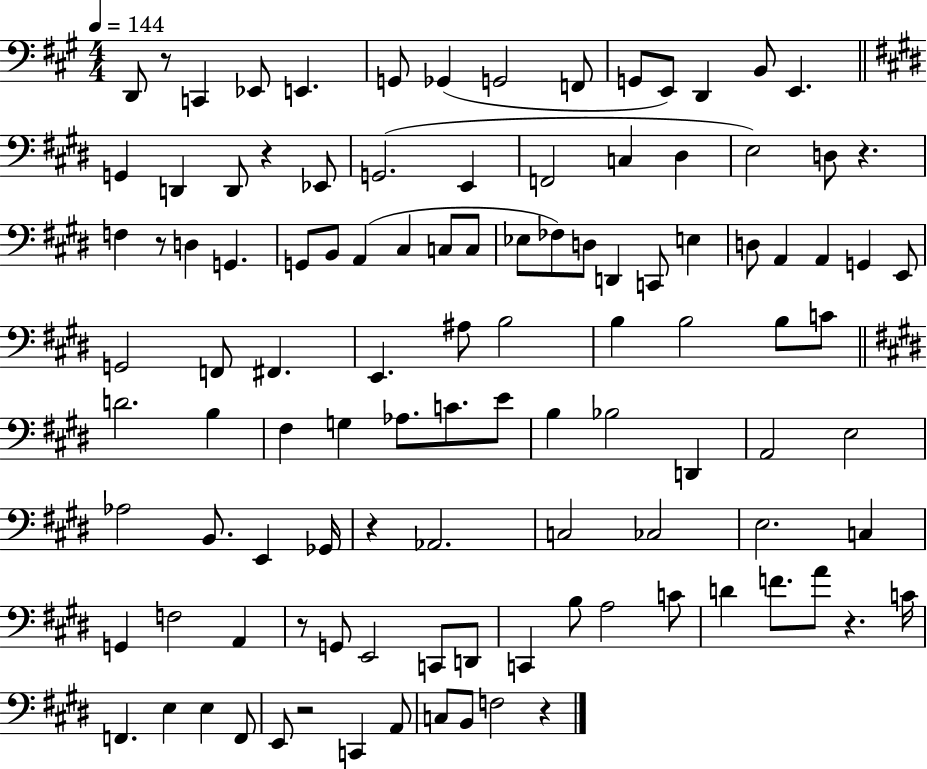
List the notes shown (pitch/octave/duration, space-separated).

D2/e R/e C2/q Eb2/e E2/q. G2/e Gb2/q G2/h F2/e G2/e E2/e D2/q B2/e E2/q. G2/q D2/q D2/e R/q Eb2/e G2/h. E2/q F2/h C3/q D#3/q E3/h D3/e R/q. F3/q R/e D3/q G2/q. G2/e B2/e A2/q C#3/q C3/e C3/e Eb3/e Fb3/e D3/e D2/q C2/e E3/q D3/e A2/q A2/q G2/q E2/e G2/h F2/e F#2/q. E2/q. A#3/e B3/h B3/q B3/h B3/e C4/e D4/h. B3/q F#3/q G3/q Ab3/e. C4/e. E4/e B3/q Bb3/h D2/q A2/h E3/h Ab3/h B2/e. E2/q Gb2/s R/q Ab2/h. C3/h Cb3/h E3/h. C3/q G2/q F3/h A2/q R/e G2/e E2/h C2/e D2/e C2/q B3/e A3/h C4/e D4/q F4/e. A4/e R/q. C4/s F2/q. E3/q E3/q F2/e E2/e R/h C2/q A2/e C3/e B2/e F3/h R/q